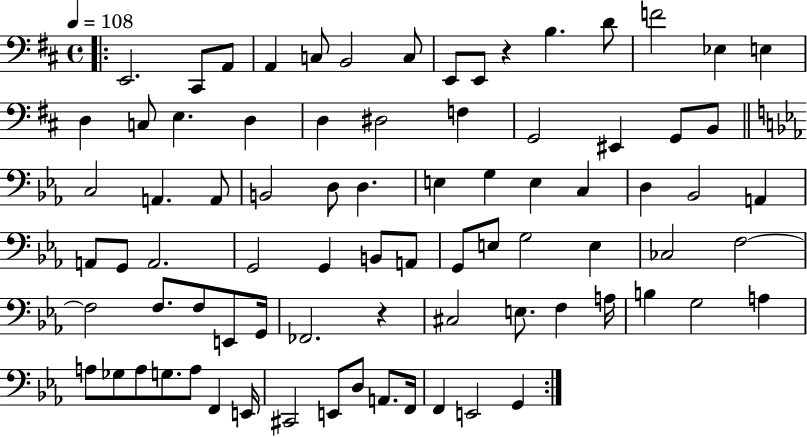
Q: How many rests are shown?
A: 2